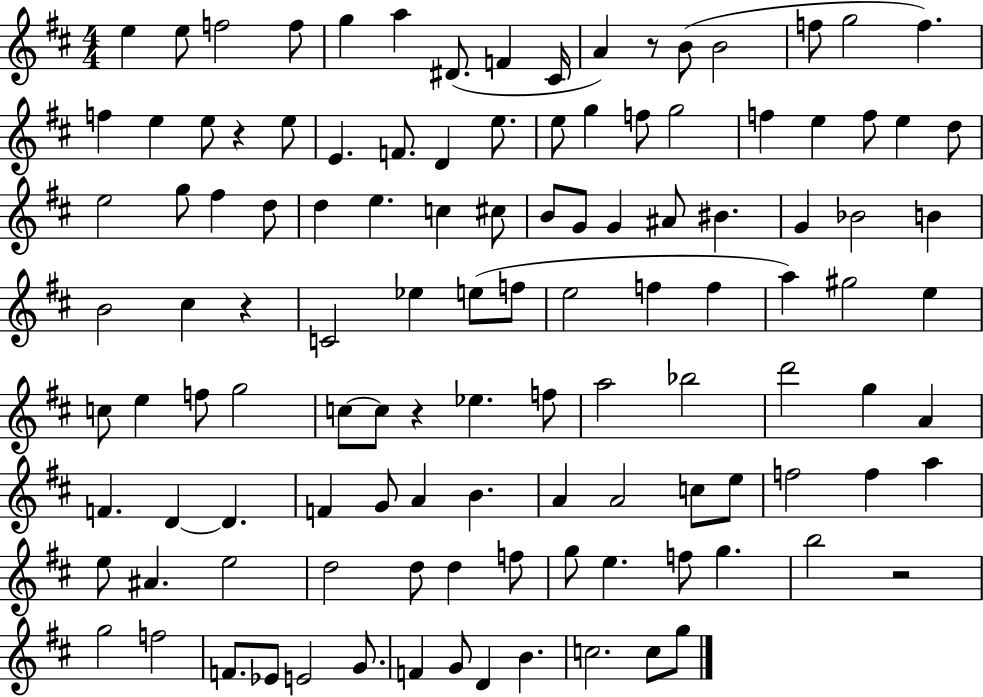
{
  \clef treble
  \numericTimeSignature
  \time 4/4
  \key d \major
  e''4 e''8 f''2 f''8 | g''4 a''4 dis'8.( f'4 cis'16 | a'4) r8 b'8( b'2 | f''8 g''2 f''4.) | \break f''4 e''4 e''8 r4 e''8 | e'4. f'8. d'4 e''8. | e''8 g''4 f''8 g''2 | f''4 e''4 f''8 e''4 d''8 | \break e''2 g''8 fis''4 d''8 | d''4 e''4. c''4 cis''8 | b'8 g'8 g'4 ais'8 bis'4. | g'4 bes'2 b'4 | \break b'2 cis''4 r4 | c'2 ees''4 e''8( f''8 | e''2 f''4 f''4 | a''4) gis''2 e''4 | \break c''8 e''4 f''8 g''2 | c''8~ c''8 r4 ees''4. f''8 | a''2 bes''2 | d'''2 g''4 a'4 | \break f'4. d'4~ d'4. | f'4 g'8 a'4 b'4. | a'4 a'2 c''8 e''8 | f''2 f''4 a''4 | \break e''8 ais'4. e''2 | d''2 d''8 d''4 f''8 | g''8 e''4. f''8 g''4. | b''2 r2 | \break g''2 f''2 | f'8. ees'8 e'2 g'8. | f'4 g'8 d'4 b'4. | c''2. c''8 g''8 | \break \bar "|."
}